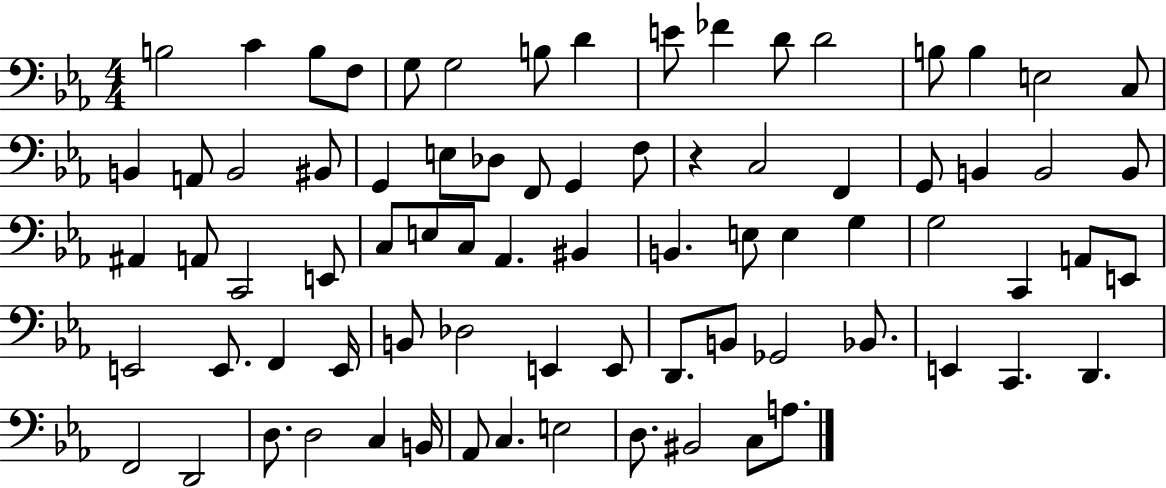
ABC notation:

X:1
T:
M:4/4
L:1/8
K:Eb clef=bass
=B,4 C2 =B, F, | G, G,4 =B, D2 | =E _F2 D D4 | =B, =B,2 =E,4 C, |
=B,,2 =A,, =B,,4 ^B,, | G,,2 =E, _D, F,, G,,2 F, | z2 C,4 F,,2 | G,, =B,,2 =B,,4 =B,, |
^A,,2 =A,, C,,4 =E,, | C, =E, C, A,,3 ^B,,2 | =B,,3 =E, =E,2 G,2 | G,4 C,,2 =A,, =E,, |
=E,,4 =E,,3/2 F,,2 =E,,/2 | =B,, _D,4 =E,,2 =E,, | D,,3/2 =B,, _G,,4 _B,,3/2 | =E,,2 C,,3 D,,3 |
F,,4 D,,4 | D,3/2 D,4 C,2 =B,,/2 | A,, C,3 =E,4 | D,3/2 ^B,,4 C, =A,3/2 |]